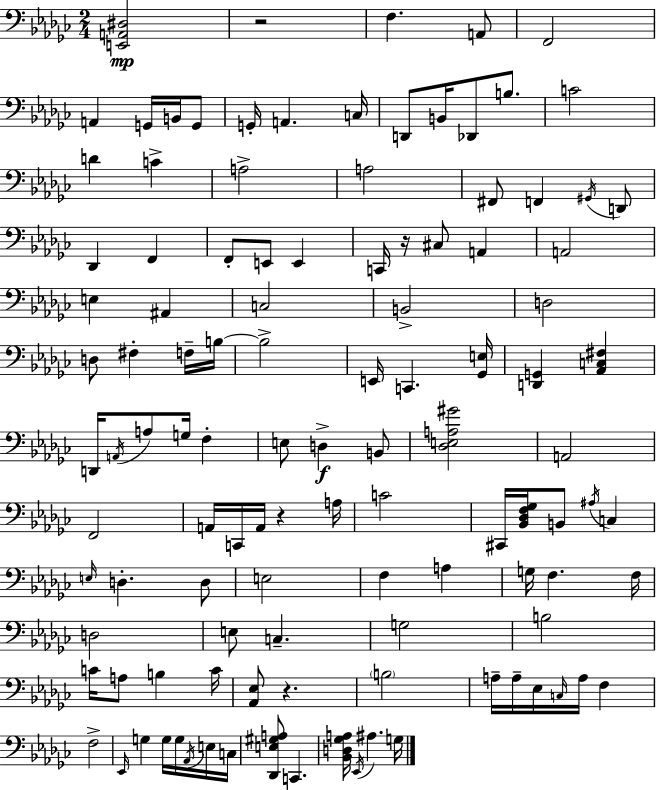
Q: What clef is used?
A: bass